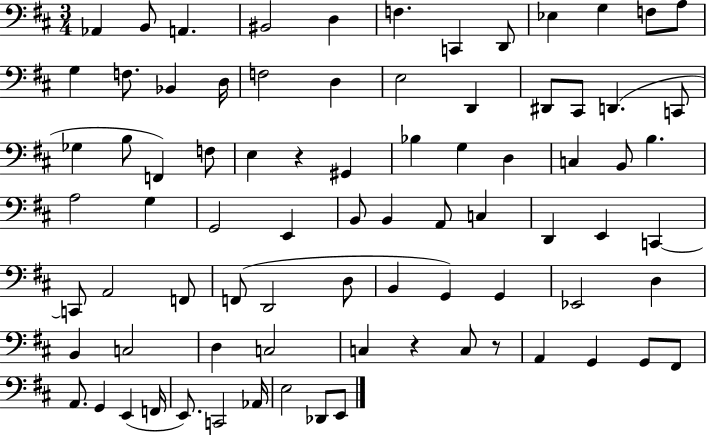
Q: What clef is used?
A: bass